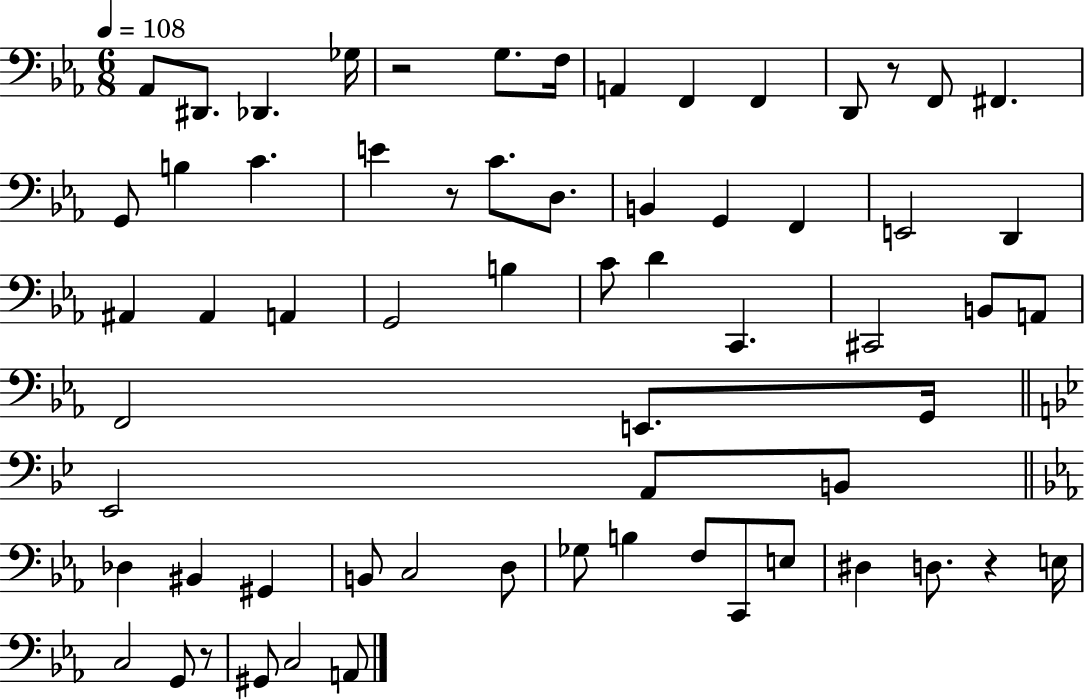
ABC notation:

X:1
T:
M:6/8
L:1/8
Q:1/4=108
K:Eb clef=bass
A,, ^D,,3/2 _D,,3 _G,/2 | z4 G,3/2 F,/2 | =A,,2 F,,2 F,,2 | D,, z F,, ^F,,3 |
G,, =B,2 C3 | =E2 z C3/2 D,3/2 | =B,,2 G,,2 F,,2 | =E,,4 D,,2 |
^A,,2 ^A,,2 =A,,2 | G,,4 =B,2 | C D2 C,,3 | ^C,,4 =B,, =A,, |
F,,4 =E,,3/2 G,,/2 ||
K:Bb clef=bass
E,,4 A,, =B,, ||
K:Eb clef=bass
_D,2 ^B,,2 ^G,,2 | =B,, C,4 D, | _G, =B,2 F, C,, =E, | ^D,2 =D,3/2 z2 =E,/2 |
C,4 G,, z | ^G,, C,4 =A,, |]